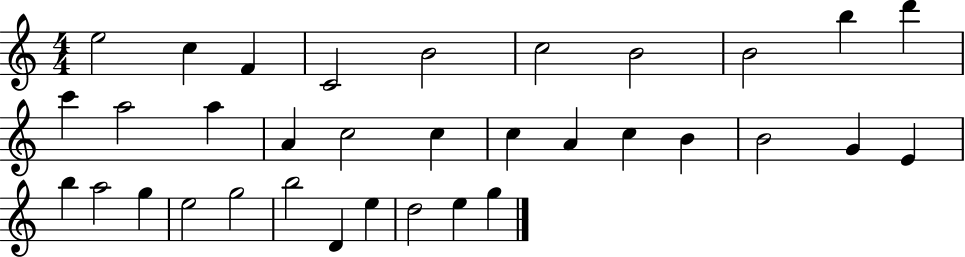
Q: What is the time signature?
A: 4/4